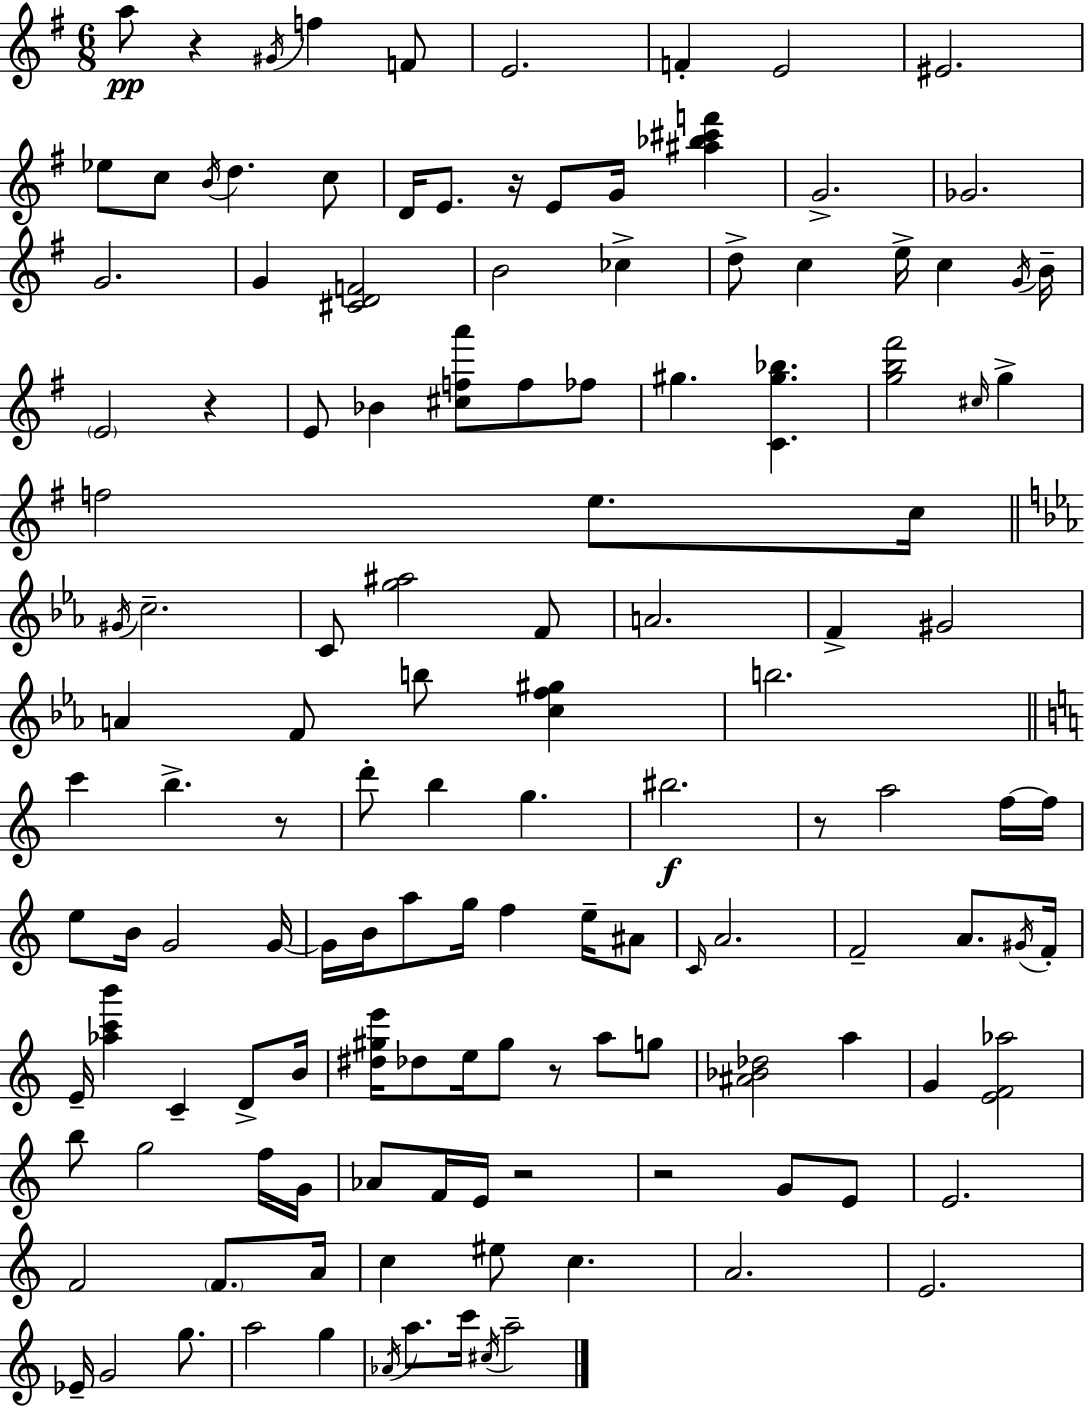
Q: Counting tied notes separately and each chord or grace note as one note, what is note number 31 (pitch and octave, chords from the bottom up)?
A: B4